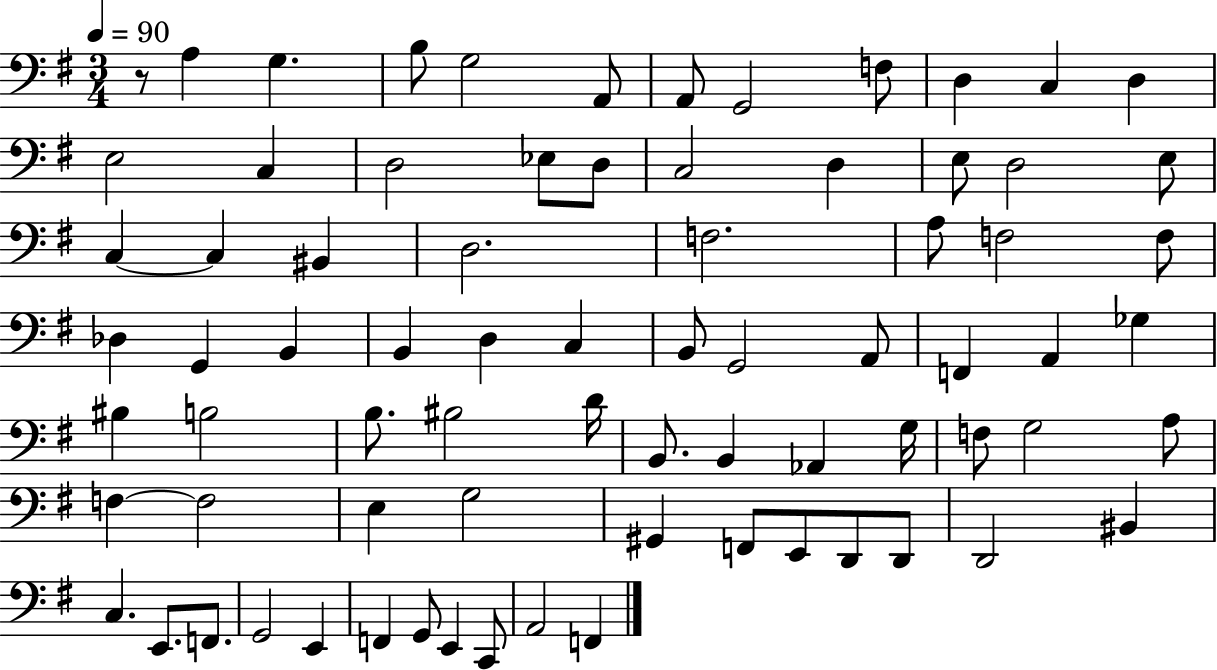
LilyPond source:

{
  \clef bass
  \numericTimeSignature
  \time 3/4
  \key g \major
  \tempo 4 = 90
  r8 a4 g4. | b8 g2 a,8 | a,8 g,2 f8 | d4 c4 d4 | \break e2 c4 | d2 ees8 d8 | c2 d4 | e8 d2 e8 | \break c4~ c4 bis,4 | d2. | f2. | a8 f2 f8 | \break des4 g,4 b,4 | b,4 d4 c4 | b,8 g,2 a,8 | f,4 a,4 ges4 | \break bis4 b2 | b8. bis2 d'16 | b,8. b,4 aes,4 g16 | f8 g2 a8 | \break f4~ f2 | e4 g2 | gis,4 f,8 e,8 d,8 d,8 | d,2 bis,4 | \break c4. e,8. f,8. | g,2 e,4 | f,4 g,8 e,4 c,8 | a,2 f,4 | \break \bar "|."
}